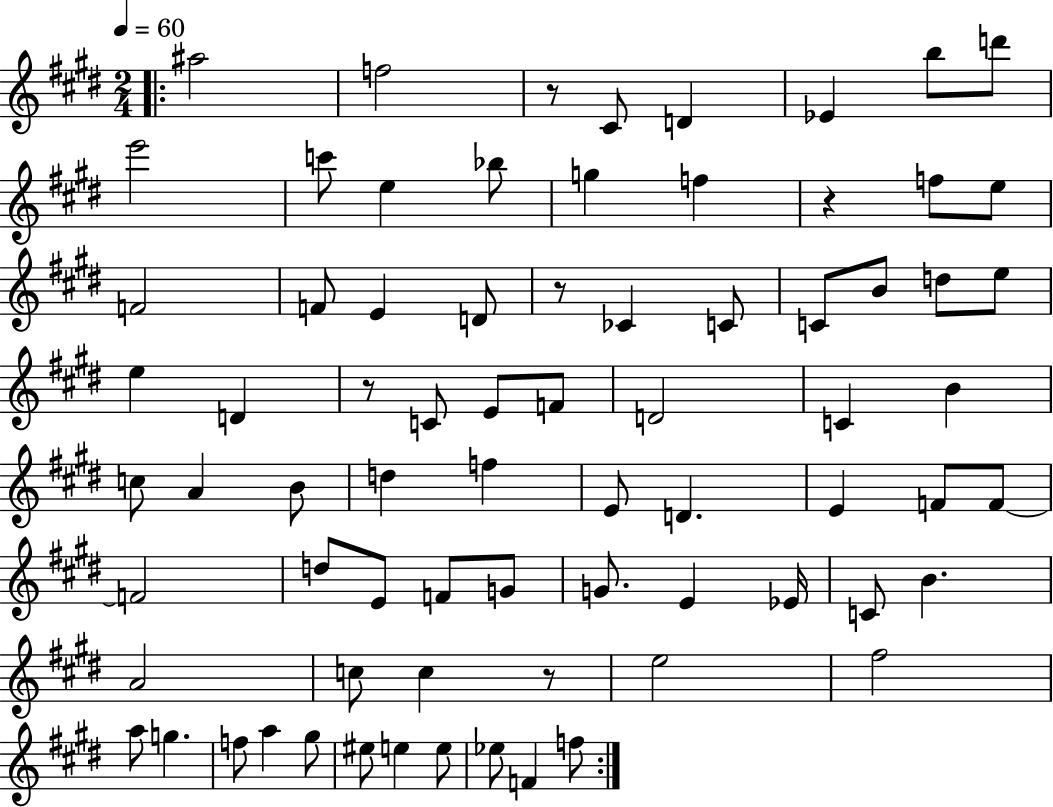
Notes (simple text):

A#5/h F5/h R/e C#4/e D4/q Eb4/q B5/e D6/e E6/h C6/e E5/q Bb5/e G5/q F5/q R/q F5/e E5/e F4/h F4/e E4/q D4/e R/e Cb4/q C4/e C4/e B4/e D5/e E5/e E5/q D4/q R/e C4/e E4/e F4/e D4/h C4/q B4/q C5/e A4/q B4/e D5/q F5/q E4/e D4/q. E4/q F4/e F4/e F4/h D5/e E4/e F4/e G4/e G4/e. E4/q Eb4/s C4/e B4/q. A4/h C5/e C5/q R/e E5/h F#5/h A5/e G5/q. F5/e A5/q G#5/e E#5/e E5/q E5/e Eb5/e F4/q F5/e